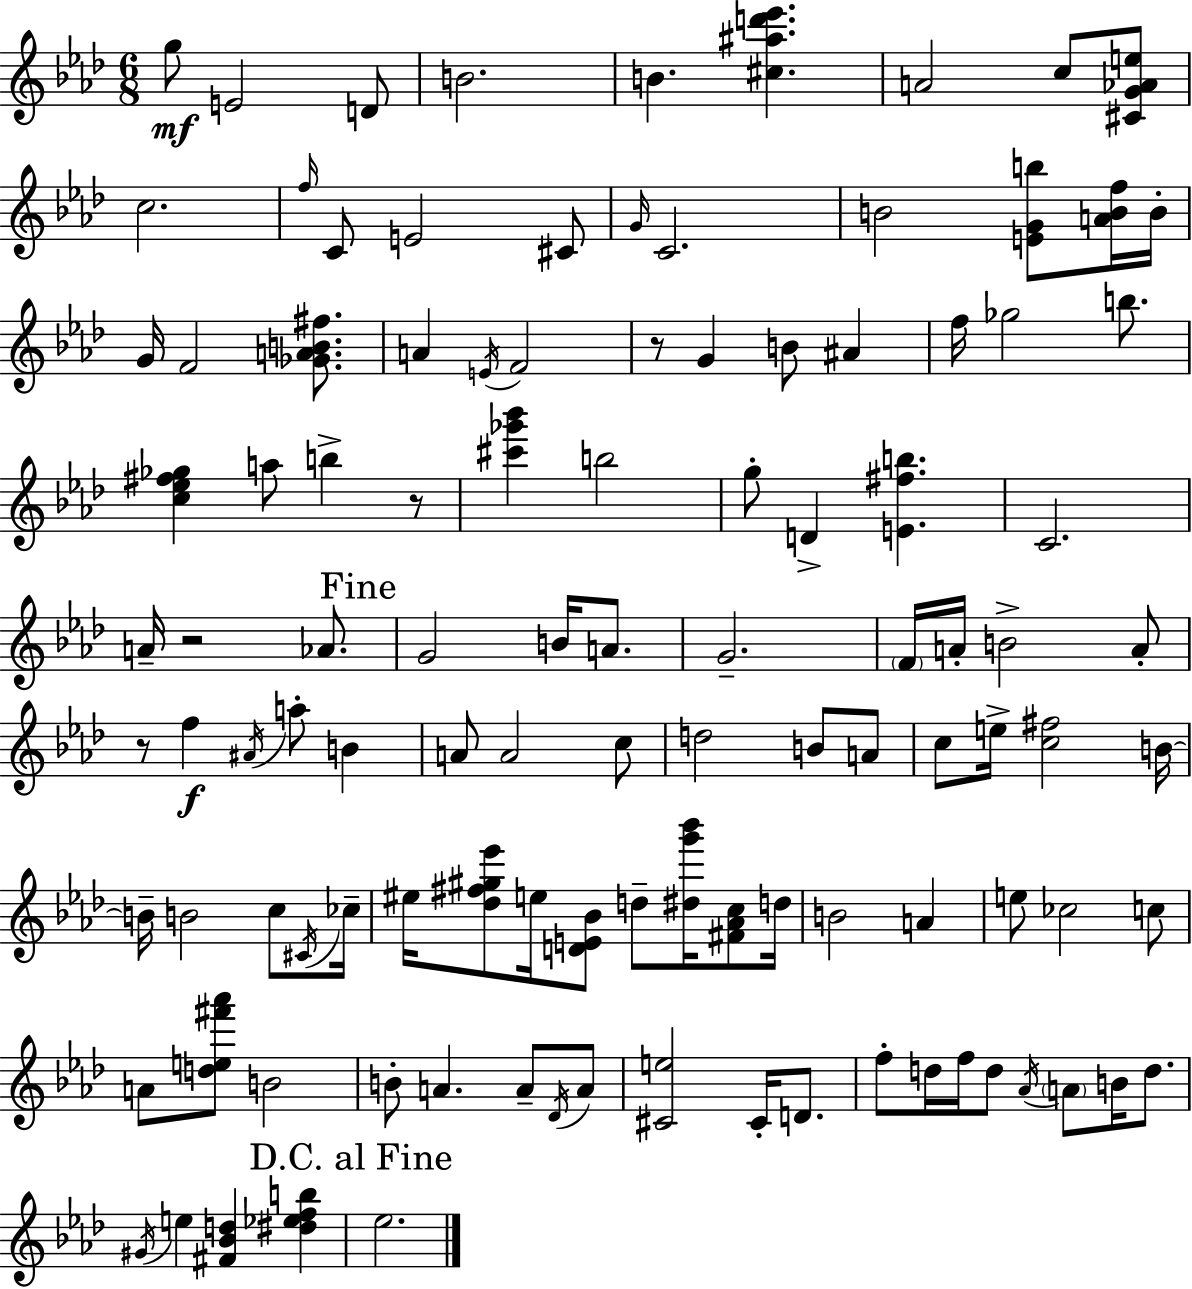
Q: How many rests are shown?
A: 4